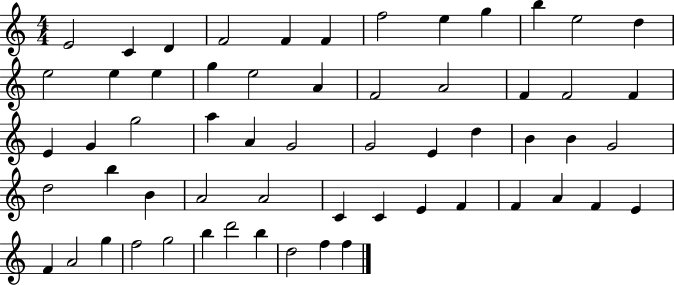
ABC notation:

X:1
T:
M:4/4
L:1/8
K:C
E4 C2 D2 | F4 F2 F2 | f4 e2 g2 | b2 e4 d2 |
e4 e2 e2 | g2 e4 A2 | F4 A4 | F2 F4 F2 |
E2 G2 g4 | a2 A2 G4 | G4 E2 d2 | B2 B2 G4 |
d4 b2 B2 | A4 A4 | C2 C2 E2 F2 | F2 A2 F2 E2 |
F2 A4 g2 | f4 g4 | b2 d'4 b2 | d4 f2 f2 |]